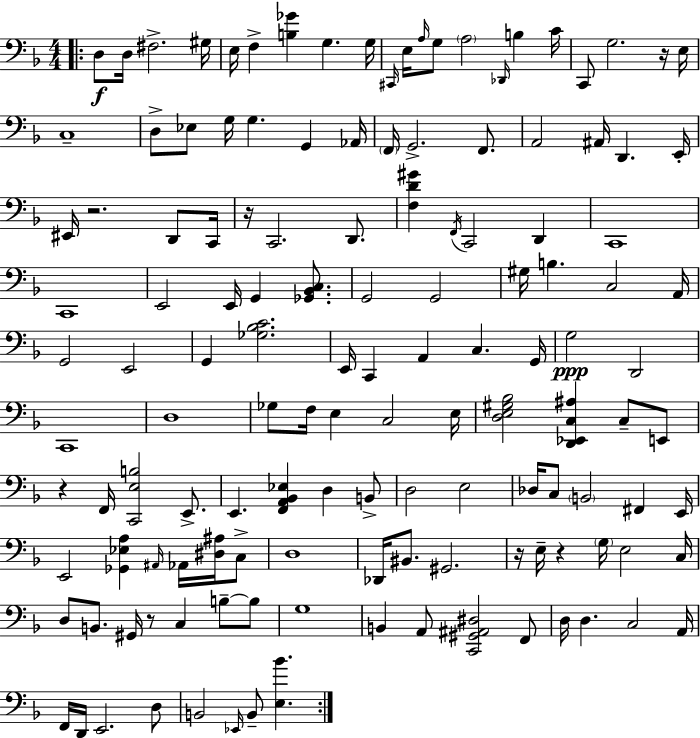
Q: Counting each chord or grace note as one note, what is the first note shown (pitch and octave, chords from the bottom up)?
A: D3